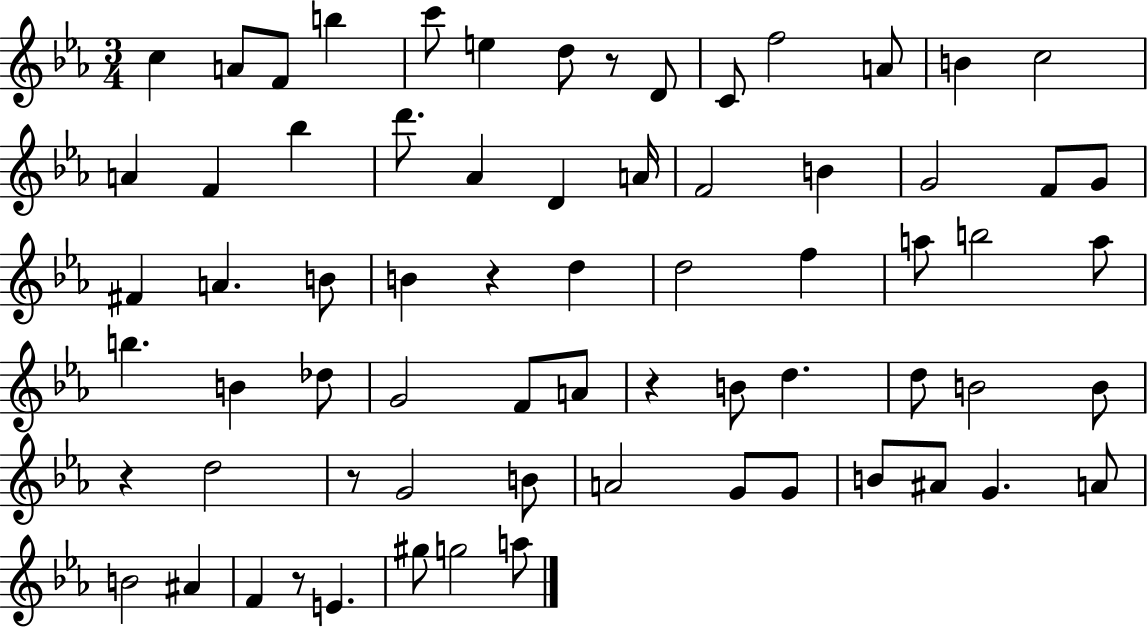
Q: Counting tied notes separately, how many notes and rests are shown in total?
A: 69